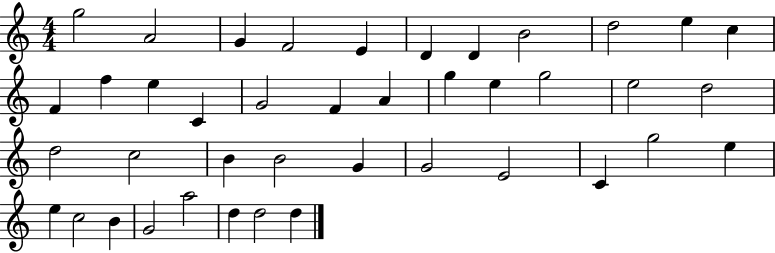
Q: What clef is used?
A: treble